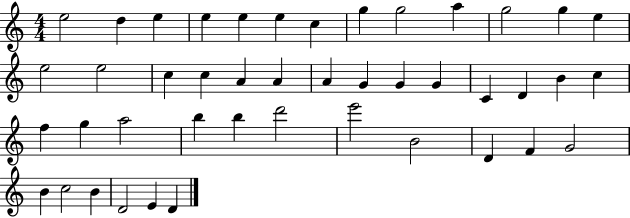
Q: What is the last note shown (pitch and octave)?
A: D4